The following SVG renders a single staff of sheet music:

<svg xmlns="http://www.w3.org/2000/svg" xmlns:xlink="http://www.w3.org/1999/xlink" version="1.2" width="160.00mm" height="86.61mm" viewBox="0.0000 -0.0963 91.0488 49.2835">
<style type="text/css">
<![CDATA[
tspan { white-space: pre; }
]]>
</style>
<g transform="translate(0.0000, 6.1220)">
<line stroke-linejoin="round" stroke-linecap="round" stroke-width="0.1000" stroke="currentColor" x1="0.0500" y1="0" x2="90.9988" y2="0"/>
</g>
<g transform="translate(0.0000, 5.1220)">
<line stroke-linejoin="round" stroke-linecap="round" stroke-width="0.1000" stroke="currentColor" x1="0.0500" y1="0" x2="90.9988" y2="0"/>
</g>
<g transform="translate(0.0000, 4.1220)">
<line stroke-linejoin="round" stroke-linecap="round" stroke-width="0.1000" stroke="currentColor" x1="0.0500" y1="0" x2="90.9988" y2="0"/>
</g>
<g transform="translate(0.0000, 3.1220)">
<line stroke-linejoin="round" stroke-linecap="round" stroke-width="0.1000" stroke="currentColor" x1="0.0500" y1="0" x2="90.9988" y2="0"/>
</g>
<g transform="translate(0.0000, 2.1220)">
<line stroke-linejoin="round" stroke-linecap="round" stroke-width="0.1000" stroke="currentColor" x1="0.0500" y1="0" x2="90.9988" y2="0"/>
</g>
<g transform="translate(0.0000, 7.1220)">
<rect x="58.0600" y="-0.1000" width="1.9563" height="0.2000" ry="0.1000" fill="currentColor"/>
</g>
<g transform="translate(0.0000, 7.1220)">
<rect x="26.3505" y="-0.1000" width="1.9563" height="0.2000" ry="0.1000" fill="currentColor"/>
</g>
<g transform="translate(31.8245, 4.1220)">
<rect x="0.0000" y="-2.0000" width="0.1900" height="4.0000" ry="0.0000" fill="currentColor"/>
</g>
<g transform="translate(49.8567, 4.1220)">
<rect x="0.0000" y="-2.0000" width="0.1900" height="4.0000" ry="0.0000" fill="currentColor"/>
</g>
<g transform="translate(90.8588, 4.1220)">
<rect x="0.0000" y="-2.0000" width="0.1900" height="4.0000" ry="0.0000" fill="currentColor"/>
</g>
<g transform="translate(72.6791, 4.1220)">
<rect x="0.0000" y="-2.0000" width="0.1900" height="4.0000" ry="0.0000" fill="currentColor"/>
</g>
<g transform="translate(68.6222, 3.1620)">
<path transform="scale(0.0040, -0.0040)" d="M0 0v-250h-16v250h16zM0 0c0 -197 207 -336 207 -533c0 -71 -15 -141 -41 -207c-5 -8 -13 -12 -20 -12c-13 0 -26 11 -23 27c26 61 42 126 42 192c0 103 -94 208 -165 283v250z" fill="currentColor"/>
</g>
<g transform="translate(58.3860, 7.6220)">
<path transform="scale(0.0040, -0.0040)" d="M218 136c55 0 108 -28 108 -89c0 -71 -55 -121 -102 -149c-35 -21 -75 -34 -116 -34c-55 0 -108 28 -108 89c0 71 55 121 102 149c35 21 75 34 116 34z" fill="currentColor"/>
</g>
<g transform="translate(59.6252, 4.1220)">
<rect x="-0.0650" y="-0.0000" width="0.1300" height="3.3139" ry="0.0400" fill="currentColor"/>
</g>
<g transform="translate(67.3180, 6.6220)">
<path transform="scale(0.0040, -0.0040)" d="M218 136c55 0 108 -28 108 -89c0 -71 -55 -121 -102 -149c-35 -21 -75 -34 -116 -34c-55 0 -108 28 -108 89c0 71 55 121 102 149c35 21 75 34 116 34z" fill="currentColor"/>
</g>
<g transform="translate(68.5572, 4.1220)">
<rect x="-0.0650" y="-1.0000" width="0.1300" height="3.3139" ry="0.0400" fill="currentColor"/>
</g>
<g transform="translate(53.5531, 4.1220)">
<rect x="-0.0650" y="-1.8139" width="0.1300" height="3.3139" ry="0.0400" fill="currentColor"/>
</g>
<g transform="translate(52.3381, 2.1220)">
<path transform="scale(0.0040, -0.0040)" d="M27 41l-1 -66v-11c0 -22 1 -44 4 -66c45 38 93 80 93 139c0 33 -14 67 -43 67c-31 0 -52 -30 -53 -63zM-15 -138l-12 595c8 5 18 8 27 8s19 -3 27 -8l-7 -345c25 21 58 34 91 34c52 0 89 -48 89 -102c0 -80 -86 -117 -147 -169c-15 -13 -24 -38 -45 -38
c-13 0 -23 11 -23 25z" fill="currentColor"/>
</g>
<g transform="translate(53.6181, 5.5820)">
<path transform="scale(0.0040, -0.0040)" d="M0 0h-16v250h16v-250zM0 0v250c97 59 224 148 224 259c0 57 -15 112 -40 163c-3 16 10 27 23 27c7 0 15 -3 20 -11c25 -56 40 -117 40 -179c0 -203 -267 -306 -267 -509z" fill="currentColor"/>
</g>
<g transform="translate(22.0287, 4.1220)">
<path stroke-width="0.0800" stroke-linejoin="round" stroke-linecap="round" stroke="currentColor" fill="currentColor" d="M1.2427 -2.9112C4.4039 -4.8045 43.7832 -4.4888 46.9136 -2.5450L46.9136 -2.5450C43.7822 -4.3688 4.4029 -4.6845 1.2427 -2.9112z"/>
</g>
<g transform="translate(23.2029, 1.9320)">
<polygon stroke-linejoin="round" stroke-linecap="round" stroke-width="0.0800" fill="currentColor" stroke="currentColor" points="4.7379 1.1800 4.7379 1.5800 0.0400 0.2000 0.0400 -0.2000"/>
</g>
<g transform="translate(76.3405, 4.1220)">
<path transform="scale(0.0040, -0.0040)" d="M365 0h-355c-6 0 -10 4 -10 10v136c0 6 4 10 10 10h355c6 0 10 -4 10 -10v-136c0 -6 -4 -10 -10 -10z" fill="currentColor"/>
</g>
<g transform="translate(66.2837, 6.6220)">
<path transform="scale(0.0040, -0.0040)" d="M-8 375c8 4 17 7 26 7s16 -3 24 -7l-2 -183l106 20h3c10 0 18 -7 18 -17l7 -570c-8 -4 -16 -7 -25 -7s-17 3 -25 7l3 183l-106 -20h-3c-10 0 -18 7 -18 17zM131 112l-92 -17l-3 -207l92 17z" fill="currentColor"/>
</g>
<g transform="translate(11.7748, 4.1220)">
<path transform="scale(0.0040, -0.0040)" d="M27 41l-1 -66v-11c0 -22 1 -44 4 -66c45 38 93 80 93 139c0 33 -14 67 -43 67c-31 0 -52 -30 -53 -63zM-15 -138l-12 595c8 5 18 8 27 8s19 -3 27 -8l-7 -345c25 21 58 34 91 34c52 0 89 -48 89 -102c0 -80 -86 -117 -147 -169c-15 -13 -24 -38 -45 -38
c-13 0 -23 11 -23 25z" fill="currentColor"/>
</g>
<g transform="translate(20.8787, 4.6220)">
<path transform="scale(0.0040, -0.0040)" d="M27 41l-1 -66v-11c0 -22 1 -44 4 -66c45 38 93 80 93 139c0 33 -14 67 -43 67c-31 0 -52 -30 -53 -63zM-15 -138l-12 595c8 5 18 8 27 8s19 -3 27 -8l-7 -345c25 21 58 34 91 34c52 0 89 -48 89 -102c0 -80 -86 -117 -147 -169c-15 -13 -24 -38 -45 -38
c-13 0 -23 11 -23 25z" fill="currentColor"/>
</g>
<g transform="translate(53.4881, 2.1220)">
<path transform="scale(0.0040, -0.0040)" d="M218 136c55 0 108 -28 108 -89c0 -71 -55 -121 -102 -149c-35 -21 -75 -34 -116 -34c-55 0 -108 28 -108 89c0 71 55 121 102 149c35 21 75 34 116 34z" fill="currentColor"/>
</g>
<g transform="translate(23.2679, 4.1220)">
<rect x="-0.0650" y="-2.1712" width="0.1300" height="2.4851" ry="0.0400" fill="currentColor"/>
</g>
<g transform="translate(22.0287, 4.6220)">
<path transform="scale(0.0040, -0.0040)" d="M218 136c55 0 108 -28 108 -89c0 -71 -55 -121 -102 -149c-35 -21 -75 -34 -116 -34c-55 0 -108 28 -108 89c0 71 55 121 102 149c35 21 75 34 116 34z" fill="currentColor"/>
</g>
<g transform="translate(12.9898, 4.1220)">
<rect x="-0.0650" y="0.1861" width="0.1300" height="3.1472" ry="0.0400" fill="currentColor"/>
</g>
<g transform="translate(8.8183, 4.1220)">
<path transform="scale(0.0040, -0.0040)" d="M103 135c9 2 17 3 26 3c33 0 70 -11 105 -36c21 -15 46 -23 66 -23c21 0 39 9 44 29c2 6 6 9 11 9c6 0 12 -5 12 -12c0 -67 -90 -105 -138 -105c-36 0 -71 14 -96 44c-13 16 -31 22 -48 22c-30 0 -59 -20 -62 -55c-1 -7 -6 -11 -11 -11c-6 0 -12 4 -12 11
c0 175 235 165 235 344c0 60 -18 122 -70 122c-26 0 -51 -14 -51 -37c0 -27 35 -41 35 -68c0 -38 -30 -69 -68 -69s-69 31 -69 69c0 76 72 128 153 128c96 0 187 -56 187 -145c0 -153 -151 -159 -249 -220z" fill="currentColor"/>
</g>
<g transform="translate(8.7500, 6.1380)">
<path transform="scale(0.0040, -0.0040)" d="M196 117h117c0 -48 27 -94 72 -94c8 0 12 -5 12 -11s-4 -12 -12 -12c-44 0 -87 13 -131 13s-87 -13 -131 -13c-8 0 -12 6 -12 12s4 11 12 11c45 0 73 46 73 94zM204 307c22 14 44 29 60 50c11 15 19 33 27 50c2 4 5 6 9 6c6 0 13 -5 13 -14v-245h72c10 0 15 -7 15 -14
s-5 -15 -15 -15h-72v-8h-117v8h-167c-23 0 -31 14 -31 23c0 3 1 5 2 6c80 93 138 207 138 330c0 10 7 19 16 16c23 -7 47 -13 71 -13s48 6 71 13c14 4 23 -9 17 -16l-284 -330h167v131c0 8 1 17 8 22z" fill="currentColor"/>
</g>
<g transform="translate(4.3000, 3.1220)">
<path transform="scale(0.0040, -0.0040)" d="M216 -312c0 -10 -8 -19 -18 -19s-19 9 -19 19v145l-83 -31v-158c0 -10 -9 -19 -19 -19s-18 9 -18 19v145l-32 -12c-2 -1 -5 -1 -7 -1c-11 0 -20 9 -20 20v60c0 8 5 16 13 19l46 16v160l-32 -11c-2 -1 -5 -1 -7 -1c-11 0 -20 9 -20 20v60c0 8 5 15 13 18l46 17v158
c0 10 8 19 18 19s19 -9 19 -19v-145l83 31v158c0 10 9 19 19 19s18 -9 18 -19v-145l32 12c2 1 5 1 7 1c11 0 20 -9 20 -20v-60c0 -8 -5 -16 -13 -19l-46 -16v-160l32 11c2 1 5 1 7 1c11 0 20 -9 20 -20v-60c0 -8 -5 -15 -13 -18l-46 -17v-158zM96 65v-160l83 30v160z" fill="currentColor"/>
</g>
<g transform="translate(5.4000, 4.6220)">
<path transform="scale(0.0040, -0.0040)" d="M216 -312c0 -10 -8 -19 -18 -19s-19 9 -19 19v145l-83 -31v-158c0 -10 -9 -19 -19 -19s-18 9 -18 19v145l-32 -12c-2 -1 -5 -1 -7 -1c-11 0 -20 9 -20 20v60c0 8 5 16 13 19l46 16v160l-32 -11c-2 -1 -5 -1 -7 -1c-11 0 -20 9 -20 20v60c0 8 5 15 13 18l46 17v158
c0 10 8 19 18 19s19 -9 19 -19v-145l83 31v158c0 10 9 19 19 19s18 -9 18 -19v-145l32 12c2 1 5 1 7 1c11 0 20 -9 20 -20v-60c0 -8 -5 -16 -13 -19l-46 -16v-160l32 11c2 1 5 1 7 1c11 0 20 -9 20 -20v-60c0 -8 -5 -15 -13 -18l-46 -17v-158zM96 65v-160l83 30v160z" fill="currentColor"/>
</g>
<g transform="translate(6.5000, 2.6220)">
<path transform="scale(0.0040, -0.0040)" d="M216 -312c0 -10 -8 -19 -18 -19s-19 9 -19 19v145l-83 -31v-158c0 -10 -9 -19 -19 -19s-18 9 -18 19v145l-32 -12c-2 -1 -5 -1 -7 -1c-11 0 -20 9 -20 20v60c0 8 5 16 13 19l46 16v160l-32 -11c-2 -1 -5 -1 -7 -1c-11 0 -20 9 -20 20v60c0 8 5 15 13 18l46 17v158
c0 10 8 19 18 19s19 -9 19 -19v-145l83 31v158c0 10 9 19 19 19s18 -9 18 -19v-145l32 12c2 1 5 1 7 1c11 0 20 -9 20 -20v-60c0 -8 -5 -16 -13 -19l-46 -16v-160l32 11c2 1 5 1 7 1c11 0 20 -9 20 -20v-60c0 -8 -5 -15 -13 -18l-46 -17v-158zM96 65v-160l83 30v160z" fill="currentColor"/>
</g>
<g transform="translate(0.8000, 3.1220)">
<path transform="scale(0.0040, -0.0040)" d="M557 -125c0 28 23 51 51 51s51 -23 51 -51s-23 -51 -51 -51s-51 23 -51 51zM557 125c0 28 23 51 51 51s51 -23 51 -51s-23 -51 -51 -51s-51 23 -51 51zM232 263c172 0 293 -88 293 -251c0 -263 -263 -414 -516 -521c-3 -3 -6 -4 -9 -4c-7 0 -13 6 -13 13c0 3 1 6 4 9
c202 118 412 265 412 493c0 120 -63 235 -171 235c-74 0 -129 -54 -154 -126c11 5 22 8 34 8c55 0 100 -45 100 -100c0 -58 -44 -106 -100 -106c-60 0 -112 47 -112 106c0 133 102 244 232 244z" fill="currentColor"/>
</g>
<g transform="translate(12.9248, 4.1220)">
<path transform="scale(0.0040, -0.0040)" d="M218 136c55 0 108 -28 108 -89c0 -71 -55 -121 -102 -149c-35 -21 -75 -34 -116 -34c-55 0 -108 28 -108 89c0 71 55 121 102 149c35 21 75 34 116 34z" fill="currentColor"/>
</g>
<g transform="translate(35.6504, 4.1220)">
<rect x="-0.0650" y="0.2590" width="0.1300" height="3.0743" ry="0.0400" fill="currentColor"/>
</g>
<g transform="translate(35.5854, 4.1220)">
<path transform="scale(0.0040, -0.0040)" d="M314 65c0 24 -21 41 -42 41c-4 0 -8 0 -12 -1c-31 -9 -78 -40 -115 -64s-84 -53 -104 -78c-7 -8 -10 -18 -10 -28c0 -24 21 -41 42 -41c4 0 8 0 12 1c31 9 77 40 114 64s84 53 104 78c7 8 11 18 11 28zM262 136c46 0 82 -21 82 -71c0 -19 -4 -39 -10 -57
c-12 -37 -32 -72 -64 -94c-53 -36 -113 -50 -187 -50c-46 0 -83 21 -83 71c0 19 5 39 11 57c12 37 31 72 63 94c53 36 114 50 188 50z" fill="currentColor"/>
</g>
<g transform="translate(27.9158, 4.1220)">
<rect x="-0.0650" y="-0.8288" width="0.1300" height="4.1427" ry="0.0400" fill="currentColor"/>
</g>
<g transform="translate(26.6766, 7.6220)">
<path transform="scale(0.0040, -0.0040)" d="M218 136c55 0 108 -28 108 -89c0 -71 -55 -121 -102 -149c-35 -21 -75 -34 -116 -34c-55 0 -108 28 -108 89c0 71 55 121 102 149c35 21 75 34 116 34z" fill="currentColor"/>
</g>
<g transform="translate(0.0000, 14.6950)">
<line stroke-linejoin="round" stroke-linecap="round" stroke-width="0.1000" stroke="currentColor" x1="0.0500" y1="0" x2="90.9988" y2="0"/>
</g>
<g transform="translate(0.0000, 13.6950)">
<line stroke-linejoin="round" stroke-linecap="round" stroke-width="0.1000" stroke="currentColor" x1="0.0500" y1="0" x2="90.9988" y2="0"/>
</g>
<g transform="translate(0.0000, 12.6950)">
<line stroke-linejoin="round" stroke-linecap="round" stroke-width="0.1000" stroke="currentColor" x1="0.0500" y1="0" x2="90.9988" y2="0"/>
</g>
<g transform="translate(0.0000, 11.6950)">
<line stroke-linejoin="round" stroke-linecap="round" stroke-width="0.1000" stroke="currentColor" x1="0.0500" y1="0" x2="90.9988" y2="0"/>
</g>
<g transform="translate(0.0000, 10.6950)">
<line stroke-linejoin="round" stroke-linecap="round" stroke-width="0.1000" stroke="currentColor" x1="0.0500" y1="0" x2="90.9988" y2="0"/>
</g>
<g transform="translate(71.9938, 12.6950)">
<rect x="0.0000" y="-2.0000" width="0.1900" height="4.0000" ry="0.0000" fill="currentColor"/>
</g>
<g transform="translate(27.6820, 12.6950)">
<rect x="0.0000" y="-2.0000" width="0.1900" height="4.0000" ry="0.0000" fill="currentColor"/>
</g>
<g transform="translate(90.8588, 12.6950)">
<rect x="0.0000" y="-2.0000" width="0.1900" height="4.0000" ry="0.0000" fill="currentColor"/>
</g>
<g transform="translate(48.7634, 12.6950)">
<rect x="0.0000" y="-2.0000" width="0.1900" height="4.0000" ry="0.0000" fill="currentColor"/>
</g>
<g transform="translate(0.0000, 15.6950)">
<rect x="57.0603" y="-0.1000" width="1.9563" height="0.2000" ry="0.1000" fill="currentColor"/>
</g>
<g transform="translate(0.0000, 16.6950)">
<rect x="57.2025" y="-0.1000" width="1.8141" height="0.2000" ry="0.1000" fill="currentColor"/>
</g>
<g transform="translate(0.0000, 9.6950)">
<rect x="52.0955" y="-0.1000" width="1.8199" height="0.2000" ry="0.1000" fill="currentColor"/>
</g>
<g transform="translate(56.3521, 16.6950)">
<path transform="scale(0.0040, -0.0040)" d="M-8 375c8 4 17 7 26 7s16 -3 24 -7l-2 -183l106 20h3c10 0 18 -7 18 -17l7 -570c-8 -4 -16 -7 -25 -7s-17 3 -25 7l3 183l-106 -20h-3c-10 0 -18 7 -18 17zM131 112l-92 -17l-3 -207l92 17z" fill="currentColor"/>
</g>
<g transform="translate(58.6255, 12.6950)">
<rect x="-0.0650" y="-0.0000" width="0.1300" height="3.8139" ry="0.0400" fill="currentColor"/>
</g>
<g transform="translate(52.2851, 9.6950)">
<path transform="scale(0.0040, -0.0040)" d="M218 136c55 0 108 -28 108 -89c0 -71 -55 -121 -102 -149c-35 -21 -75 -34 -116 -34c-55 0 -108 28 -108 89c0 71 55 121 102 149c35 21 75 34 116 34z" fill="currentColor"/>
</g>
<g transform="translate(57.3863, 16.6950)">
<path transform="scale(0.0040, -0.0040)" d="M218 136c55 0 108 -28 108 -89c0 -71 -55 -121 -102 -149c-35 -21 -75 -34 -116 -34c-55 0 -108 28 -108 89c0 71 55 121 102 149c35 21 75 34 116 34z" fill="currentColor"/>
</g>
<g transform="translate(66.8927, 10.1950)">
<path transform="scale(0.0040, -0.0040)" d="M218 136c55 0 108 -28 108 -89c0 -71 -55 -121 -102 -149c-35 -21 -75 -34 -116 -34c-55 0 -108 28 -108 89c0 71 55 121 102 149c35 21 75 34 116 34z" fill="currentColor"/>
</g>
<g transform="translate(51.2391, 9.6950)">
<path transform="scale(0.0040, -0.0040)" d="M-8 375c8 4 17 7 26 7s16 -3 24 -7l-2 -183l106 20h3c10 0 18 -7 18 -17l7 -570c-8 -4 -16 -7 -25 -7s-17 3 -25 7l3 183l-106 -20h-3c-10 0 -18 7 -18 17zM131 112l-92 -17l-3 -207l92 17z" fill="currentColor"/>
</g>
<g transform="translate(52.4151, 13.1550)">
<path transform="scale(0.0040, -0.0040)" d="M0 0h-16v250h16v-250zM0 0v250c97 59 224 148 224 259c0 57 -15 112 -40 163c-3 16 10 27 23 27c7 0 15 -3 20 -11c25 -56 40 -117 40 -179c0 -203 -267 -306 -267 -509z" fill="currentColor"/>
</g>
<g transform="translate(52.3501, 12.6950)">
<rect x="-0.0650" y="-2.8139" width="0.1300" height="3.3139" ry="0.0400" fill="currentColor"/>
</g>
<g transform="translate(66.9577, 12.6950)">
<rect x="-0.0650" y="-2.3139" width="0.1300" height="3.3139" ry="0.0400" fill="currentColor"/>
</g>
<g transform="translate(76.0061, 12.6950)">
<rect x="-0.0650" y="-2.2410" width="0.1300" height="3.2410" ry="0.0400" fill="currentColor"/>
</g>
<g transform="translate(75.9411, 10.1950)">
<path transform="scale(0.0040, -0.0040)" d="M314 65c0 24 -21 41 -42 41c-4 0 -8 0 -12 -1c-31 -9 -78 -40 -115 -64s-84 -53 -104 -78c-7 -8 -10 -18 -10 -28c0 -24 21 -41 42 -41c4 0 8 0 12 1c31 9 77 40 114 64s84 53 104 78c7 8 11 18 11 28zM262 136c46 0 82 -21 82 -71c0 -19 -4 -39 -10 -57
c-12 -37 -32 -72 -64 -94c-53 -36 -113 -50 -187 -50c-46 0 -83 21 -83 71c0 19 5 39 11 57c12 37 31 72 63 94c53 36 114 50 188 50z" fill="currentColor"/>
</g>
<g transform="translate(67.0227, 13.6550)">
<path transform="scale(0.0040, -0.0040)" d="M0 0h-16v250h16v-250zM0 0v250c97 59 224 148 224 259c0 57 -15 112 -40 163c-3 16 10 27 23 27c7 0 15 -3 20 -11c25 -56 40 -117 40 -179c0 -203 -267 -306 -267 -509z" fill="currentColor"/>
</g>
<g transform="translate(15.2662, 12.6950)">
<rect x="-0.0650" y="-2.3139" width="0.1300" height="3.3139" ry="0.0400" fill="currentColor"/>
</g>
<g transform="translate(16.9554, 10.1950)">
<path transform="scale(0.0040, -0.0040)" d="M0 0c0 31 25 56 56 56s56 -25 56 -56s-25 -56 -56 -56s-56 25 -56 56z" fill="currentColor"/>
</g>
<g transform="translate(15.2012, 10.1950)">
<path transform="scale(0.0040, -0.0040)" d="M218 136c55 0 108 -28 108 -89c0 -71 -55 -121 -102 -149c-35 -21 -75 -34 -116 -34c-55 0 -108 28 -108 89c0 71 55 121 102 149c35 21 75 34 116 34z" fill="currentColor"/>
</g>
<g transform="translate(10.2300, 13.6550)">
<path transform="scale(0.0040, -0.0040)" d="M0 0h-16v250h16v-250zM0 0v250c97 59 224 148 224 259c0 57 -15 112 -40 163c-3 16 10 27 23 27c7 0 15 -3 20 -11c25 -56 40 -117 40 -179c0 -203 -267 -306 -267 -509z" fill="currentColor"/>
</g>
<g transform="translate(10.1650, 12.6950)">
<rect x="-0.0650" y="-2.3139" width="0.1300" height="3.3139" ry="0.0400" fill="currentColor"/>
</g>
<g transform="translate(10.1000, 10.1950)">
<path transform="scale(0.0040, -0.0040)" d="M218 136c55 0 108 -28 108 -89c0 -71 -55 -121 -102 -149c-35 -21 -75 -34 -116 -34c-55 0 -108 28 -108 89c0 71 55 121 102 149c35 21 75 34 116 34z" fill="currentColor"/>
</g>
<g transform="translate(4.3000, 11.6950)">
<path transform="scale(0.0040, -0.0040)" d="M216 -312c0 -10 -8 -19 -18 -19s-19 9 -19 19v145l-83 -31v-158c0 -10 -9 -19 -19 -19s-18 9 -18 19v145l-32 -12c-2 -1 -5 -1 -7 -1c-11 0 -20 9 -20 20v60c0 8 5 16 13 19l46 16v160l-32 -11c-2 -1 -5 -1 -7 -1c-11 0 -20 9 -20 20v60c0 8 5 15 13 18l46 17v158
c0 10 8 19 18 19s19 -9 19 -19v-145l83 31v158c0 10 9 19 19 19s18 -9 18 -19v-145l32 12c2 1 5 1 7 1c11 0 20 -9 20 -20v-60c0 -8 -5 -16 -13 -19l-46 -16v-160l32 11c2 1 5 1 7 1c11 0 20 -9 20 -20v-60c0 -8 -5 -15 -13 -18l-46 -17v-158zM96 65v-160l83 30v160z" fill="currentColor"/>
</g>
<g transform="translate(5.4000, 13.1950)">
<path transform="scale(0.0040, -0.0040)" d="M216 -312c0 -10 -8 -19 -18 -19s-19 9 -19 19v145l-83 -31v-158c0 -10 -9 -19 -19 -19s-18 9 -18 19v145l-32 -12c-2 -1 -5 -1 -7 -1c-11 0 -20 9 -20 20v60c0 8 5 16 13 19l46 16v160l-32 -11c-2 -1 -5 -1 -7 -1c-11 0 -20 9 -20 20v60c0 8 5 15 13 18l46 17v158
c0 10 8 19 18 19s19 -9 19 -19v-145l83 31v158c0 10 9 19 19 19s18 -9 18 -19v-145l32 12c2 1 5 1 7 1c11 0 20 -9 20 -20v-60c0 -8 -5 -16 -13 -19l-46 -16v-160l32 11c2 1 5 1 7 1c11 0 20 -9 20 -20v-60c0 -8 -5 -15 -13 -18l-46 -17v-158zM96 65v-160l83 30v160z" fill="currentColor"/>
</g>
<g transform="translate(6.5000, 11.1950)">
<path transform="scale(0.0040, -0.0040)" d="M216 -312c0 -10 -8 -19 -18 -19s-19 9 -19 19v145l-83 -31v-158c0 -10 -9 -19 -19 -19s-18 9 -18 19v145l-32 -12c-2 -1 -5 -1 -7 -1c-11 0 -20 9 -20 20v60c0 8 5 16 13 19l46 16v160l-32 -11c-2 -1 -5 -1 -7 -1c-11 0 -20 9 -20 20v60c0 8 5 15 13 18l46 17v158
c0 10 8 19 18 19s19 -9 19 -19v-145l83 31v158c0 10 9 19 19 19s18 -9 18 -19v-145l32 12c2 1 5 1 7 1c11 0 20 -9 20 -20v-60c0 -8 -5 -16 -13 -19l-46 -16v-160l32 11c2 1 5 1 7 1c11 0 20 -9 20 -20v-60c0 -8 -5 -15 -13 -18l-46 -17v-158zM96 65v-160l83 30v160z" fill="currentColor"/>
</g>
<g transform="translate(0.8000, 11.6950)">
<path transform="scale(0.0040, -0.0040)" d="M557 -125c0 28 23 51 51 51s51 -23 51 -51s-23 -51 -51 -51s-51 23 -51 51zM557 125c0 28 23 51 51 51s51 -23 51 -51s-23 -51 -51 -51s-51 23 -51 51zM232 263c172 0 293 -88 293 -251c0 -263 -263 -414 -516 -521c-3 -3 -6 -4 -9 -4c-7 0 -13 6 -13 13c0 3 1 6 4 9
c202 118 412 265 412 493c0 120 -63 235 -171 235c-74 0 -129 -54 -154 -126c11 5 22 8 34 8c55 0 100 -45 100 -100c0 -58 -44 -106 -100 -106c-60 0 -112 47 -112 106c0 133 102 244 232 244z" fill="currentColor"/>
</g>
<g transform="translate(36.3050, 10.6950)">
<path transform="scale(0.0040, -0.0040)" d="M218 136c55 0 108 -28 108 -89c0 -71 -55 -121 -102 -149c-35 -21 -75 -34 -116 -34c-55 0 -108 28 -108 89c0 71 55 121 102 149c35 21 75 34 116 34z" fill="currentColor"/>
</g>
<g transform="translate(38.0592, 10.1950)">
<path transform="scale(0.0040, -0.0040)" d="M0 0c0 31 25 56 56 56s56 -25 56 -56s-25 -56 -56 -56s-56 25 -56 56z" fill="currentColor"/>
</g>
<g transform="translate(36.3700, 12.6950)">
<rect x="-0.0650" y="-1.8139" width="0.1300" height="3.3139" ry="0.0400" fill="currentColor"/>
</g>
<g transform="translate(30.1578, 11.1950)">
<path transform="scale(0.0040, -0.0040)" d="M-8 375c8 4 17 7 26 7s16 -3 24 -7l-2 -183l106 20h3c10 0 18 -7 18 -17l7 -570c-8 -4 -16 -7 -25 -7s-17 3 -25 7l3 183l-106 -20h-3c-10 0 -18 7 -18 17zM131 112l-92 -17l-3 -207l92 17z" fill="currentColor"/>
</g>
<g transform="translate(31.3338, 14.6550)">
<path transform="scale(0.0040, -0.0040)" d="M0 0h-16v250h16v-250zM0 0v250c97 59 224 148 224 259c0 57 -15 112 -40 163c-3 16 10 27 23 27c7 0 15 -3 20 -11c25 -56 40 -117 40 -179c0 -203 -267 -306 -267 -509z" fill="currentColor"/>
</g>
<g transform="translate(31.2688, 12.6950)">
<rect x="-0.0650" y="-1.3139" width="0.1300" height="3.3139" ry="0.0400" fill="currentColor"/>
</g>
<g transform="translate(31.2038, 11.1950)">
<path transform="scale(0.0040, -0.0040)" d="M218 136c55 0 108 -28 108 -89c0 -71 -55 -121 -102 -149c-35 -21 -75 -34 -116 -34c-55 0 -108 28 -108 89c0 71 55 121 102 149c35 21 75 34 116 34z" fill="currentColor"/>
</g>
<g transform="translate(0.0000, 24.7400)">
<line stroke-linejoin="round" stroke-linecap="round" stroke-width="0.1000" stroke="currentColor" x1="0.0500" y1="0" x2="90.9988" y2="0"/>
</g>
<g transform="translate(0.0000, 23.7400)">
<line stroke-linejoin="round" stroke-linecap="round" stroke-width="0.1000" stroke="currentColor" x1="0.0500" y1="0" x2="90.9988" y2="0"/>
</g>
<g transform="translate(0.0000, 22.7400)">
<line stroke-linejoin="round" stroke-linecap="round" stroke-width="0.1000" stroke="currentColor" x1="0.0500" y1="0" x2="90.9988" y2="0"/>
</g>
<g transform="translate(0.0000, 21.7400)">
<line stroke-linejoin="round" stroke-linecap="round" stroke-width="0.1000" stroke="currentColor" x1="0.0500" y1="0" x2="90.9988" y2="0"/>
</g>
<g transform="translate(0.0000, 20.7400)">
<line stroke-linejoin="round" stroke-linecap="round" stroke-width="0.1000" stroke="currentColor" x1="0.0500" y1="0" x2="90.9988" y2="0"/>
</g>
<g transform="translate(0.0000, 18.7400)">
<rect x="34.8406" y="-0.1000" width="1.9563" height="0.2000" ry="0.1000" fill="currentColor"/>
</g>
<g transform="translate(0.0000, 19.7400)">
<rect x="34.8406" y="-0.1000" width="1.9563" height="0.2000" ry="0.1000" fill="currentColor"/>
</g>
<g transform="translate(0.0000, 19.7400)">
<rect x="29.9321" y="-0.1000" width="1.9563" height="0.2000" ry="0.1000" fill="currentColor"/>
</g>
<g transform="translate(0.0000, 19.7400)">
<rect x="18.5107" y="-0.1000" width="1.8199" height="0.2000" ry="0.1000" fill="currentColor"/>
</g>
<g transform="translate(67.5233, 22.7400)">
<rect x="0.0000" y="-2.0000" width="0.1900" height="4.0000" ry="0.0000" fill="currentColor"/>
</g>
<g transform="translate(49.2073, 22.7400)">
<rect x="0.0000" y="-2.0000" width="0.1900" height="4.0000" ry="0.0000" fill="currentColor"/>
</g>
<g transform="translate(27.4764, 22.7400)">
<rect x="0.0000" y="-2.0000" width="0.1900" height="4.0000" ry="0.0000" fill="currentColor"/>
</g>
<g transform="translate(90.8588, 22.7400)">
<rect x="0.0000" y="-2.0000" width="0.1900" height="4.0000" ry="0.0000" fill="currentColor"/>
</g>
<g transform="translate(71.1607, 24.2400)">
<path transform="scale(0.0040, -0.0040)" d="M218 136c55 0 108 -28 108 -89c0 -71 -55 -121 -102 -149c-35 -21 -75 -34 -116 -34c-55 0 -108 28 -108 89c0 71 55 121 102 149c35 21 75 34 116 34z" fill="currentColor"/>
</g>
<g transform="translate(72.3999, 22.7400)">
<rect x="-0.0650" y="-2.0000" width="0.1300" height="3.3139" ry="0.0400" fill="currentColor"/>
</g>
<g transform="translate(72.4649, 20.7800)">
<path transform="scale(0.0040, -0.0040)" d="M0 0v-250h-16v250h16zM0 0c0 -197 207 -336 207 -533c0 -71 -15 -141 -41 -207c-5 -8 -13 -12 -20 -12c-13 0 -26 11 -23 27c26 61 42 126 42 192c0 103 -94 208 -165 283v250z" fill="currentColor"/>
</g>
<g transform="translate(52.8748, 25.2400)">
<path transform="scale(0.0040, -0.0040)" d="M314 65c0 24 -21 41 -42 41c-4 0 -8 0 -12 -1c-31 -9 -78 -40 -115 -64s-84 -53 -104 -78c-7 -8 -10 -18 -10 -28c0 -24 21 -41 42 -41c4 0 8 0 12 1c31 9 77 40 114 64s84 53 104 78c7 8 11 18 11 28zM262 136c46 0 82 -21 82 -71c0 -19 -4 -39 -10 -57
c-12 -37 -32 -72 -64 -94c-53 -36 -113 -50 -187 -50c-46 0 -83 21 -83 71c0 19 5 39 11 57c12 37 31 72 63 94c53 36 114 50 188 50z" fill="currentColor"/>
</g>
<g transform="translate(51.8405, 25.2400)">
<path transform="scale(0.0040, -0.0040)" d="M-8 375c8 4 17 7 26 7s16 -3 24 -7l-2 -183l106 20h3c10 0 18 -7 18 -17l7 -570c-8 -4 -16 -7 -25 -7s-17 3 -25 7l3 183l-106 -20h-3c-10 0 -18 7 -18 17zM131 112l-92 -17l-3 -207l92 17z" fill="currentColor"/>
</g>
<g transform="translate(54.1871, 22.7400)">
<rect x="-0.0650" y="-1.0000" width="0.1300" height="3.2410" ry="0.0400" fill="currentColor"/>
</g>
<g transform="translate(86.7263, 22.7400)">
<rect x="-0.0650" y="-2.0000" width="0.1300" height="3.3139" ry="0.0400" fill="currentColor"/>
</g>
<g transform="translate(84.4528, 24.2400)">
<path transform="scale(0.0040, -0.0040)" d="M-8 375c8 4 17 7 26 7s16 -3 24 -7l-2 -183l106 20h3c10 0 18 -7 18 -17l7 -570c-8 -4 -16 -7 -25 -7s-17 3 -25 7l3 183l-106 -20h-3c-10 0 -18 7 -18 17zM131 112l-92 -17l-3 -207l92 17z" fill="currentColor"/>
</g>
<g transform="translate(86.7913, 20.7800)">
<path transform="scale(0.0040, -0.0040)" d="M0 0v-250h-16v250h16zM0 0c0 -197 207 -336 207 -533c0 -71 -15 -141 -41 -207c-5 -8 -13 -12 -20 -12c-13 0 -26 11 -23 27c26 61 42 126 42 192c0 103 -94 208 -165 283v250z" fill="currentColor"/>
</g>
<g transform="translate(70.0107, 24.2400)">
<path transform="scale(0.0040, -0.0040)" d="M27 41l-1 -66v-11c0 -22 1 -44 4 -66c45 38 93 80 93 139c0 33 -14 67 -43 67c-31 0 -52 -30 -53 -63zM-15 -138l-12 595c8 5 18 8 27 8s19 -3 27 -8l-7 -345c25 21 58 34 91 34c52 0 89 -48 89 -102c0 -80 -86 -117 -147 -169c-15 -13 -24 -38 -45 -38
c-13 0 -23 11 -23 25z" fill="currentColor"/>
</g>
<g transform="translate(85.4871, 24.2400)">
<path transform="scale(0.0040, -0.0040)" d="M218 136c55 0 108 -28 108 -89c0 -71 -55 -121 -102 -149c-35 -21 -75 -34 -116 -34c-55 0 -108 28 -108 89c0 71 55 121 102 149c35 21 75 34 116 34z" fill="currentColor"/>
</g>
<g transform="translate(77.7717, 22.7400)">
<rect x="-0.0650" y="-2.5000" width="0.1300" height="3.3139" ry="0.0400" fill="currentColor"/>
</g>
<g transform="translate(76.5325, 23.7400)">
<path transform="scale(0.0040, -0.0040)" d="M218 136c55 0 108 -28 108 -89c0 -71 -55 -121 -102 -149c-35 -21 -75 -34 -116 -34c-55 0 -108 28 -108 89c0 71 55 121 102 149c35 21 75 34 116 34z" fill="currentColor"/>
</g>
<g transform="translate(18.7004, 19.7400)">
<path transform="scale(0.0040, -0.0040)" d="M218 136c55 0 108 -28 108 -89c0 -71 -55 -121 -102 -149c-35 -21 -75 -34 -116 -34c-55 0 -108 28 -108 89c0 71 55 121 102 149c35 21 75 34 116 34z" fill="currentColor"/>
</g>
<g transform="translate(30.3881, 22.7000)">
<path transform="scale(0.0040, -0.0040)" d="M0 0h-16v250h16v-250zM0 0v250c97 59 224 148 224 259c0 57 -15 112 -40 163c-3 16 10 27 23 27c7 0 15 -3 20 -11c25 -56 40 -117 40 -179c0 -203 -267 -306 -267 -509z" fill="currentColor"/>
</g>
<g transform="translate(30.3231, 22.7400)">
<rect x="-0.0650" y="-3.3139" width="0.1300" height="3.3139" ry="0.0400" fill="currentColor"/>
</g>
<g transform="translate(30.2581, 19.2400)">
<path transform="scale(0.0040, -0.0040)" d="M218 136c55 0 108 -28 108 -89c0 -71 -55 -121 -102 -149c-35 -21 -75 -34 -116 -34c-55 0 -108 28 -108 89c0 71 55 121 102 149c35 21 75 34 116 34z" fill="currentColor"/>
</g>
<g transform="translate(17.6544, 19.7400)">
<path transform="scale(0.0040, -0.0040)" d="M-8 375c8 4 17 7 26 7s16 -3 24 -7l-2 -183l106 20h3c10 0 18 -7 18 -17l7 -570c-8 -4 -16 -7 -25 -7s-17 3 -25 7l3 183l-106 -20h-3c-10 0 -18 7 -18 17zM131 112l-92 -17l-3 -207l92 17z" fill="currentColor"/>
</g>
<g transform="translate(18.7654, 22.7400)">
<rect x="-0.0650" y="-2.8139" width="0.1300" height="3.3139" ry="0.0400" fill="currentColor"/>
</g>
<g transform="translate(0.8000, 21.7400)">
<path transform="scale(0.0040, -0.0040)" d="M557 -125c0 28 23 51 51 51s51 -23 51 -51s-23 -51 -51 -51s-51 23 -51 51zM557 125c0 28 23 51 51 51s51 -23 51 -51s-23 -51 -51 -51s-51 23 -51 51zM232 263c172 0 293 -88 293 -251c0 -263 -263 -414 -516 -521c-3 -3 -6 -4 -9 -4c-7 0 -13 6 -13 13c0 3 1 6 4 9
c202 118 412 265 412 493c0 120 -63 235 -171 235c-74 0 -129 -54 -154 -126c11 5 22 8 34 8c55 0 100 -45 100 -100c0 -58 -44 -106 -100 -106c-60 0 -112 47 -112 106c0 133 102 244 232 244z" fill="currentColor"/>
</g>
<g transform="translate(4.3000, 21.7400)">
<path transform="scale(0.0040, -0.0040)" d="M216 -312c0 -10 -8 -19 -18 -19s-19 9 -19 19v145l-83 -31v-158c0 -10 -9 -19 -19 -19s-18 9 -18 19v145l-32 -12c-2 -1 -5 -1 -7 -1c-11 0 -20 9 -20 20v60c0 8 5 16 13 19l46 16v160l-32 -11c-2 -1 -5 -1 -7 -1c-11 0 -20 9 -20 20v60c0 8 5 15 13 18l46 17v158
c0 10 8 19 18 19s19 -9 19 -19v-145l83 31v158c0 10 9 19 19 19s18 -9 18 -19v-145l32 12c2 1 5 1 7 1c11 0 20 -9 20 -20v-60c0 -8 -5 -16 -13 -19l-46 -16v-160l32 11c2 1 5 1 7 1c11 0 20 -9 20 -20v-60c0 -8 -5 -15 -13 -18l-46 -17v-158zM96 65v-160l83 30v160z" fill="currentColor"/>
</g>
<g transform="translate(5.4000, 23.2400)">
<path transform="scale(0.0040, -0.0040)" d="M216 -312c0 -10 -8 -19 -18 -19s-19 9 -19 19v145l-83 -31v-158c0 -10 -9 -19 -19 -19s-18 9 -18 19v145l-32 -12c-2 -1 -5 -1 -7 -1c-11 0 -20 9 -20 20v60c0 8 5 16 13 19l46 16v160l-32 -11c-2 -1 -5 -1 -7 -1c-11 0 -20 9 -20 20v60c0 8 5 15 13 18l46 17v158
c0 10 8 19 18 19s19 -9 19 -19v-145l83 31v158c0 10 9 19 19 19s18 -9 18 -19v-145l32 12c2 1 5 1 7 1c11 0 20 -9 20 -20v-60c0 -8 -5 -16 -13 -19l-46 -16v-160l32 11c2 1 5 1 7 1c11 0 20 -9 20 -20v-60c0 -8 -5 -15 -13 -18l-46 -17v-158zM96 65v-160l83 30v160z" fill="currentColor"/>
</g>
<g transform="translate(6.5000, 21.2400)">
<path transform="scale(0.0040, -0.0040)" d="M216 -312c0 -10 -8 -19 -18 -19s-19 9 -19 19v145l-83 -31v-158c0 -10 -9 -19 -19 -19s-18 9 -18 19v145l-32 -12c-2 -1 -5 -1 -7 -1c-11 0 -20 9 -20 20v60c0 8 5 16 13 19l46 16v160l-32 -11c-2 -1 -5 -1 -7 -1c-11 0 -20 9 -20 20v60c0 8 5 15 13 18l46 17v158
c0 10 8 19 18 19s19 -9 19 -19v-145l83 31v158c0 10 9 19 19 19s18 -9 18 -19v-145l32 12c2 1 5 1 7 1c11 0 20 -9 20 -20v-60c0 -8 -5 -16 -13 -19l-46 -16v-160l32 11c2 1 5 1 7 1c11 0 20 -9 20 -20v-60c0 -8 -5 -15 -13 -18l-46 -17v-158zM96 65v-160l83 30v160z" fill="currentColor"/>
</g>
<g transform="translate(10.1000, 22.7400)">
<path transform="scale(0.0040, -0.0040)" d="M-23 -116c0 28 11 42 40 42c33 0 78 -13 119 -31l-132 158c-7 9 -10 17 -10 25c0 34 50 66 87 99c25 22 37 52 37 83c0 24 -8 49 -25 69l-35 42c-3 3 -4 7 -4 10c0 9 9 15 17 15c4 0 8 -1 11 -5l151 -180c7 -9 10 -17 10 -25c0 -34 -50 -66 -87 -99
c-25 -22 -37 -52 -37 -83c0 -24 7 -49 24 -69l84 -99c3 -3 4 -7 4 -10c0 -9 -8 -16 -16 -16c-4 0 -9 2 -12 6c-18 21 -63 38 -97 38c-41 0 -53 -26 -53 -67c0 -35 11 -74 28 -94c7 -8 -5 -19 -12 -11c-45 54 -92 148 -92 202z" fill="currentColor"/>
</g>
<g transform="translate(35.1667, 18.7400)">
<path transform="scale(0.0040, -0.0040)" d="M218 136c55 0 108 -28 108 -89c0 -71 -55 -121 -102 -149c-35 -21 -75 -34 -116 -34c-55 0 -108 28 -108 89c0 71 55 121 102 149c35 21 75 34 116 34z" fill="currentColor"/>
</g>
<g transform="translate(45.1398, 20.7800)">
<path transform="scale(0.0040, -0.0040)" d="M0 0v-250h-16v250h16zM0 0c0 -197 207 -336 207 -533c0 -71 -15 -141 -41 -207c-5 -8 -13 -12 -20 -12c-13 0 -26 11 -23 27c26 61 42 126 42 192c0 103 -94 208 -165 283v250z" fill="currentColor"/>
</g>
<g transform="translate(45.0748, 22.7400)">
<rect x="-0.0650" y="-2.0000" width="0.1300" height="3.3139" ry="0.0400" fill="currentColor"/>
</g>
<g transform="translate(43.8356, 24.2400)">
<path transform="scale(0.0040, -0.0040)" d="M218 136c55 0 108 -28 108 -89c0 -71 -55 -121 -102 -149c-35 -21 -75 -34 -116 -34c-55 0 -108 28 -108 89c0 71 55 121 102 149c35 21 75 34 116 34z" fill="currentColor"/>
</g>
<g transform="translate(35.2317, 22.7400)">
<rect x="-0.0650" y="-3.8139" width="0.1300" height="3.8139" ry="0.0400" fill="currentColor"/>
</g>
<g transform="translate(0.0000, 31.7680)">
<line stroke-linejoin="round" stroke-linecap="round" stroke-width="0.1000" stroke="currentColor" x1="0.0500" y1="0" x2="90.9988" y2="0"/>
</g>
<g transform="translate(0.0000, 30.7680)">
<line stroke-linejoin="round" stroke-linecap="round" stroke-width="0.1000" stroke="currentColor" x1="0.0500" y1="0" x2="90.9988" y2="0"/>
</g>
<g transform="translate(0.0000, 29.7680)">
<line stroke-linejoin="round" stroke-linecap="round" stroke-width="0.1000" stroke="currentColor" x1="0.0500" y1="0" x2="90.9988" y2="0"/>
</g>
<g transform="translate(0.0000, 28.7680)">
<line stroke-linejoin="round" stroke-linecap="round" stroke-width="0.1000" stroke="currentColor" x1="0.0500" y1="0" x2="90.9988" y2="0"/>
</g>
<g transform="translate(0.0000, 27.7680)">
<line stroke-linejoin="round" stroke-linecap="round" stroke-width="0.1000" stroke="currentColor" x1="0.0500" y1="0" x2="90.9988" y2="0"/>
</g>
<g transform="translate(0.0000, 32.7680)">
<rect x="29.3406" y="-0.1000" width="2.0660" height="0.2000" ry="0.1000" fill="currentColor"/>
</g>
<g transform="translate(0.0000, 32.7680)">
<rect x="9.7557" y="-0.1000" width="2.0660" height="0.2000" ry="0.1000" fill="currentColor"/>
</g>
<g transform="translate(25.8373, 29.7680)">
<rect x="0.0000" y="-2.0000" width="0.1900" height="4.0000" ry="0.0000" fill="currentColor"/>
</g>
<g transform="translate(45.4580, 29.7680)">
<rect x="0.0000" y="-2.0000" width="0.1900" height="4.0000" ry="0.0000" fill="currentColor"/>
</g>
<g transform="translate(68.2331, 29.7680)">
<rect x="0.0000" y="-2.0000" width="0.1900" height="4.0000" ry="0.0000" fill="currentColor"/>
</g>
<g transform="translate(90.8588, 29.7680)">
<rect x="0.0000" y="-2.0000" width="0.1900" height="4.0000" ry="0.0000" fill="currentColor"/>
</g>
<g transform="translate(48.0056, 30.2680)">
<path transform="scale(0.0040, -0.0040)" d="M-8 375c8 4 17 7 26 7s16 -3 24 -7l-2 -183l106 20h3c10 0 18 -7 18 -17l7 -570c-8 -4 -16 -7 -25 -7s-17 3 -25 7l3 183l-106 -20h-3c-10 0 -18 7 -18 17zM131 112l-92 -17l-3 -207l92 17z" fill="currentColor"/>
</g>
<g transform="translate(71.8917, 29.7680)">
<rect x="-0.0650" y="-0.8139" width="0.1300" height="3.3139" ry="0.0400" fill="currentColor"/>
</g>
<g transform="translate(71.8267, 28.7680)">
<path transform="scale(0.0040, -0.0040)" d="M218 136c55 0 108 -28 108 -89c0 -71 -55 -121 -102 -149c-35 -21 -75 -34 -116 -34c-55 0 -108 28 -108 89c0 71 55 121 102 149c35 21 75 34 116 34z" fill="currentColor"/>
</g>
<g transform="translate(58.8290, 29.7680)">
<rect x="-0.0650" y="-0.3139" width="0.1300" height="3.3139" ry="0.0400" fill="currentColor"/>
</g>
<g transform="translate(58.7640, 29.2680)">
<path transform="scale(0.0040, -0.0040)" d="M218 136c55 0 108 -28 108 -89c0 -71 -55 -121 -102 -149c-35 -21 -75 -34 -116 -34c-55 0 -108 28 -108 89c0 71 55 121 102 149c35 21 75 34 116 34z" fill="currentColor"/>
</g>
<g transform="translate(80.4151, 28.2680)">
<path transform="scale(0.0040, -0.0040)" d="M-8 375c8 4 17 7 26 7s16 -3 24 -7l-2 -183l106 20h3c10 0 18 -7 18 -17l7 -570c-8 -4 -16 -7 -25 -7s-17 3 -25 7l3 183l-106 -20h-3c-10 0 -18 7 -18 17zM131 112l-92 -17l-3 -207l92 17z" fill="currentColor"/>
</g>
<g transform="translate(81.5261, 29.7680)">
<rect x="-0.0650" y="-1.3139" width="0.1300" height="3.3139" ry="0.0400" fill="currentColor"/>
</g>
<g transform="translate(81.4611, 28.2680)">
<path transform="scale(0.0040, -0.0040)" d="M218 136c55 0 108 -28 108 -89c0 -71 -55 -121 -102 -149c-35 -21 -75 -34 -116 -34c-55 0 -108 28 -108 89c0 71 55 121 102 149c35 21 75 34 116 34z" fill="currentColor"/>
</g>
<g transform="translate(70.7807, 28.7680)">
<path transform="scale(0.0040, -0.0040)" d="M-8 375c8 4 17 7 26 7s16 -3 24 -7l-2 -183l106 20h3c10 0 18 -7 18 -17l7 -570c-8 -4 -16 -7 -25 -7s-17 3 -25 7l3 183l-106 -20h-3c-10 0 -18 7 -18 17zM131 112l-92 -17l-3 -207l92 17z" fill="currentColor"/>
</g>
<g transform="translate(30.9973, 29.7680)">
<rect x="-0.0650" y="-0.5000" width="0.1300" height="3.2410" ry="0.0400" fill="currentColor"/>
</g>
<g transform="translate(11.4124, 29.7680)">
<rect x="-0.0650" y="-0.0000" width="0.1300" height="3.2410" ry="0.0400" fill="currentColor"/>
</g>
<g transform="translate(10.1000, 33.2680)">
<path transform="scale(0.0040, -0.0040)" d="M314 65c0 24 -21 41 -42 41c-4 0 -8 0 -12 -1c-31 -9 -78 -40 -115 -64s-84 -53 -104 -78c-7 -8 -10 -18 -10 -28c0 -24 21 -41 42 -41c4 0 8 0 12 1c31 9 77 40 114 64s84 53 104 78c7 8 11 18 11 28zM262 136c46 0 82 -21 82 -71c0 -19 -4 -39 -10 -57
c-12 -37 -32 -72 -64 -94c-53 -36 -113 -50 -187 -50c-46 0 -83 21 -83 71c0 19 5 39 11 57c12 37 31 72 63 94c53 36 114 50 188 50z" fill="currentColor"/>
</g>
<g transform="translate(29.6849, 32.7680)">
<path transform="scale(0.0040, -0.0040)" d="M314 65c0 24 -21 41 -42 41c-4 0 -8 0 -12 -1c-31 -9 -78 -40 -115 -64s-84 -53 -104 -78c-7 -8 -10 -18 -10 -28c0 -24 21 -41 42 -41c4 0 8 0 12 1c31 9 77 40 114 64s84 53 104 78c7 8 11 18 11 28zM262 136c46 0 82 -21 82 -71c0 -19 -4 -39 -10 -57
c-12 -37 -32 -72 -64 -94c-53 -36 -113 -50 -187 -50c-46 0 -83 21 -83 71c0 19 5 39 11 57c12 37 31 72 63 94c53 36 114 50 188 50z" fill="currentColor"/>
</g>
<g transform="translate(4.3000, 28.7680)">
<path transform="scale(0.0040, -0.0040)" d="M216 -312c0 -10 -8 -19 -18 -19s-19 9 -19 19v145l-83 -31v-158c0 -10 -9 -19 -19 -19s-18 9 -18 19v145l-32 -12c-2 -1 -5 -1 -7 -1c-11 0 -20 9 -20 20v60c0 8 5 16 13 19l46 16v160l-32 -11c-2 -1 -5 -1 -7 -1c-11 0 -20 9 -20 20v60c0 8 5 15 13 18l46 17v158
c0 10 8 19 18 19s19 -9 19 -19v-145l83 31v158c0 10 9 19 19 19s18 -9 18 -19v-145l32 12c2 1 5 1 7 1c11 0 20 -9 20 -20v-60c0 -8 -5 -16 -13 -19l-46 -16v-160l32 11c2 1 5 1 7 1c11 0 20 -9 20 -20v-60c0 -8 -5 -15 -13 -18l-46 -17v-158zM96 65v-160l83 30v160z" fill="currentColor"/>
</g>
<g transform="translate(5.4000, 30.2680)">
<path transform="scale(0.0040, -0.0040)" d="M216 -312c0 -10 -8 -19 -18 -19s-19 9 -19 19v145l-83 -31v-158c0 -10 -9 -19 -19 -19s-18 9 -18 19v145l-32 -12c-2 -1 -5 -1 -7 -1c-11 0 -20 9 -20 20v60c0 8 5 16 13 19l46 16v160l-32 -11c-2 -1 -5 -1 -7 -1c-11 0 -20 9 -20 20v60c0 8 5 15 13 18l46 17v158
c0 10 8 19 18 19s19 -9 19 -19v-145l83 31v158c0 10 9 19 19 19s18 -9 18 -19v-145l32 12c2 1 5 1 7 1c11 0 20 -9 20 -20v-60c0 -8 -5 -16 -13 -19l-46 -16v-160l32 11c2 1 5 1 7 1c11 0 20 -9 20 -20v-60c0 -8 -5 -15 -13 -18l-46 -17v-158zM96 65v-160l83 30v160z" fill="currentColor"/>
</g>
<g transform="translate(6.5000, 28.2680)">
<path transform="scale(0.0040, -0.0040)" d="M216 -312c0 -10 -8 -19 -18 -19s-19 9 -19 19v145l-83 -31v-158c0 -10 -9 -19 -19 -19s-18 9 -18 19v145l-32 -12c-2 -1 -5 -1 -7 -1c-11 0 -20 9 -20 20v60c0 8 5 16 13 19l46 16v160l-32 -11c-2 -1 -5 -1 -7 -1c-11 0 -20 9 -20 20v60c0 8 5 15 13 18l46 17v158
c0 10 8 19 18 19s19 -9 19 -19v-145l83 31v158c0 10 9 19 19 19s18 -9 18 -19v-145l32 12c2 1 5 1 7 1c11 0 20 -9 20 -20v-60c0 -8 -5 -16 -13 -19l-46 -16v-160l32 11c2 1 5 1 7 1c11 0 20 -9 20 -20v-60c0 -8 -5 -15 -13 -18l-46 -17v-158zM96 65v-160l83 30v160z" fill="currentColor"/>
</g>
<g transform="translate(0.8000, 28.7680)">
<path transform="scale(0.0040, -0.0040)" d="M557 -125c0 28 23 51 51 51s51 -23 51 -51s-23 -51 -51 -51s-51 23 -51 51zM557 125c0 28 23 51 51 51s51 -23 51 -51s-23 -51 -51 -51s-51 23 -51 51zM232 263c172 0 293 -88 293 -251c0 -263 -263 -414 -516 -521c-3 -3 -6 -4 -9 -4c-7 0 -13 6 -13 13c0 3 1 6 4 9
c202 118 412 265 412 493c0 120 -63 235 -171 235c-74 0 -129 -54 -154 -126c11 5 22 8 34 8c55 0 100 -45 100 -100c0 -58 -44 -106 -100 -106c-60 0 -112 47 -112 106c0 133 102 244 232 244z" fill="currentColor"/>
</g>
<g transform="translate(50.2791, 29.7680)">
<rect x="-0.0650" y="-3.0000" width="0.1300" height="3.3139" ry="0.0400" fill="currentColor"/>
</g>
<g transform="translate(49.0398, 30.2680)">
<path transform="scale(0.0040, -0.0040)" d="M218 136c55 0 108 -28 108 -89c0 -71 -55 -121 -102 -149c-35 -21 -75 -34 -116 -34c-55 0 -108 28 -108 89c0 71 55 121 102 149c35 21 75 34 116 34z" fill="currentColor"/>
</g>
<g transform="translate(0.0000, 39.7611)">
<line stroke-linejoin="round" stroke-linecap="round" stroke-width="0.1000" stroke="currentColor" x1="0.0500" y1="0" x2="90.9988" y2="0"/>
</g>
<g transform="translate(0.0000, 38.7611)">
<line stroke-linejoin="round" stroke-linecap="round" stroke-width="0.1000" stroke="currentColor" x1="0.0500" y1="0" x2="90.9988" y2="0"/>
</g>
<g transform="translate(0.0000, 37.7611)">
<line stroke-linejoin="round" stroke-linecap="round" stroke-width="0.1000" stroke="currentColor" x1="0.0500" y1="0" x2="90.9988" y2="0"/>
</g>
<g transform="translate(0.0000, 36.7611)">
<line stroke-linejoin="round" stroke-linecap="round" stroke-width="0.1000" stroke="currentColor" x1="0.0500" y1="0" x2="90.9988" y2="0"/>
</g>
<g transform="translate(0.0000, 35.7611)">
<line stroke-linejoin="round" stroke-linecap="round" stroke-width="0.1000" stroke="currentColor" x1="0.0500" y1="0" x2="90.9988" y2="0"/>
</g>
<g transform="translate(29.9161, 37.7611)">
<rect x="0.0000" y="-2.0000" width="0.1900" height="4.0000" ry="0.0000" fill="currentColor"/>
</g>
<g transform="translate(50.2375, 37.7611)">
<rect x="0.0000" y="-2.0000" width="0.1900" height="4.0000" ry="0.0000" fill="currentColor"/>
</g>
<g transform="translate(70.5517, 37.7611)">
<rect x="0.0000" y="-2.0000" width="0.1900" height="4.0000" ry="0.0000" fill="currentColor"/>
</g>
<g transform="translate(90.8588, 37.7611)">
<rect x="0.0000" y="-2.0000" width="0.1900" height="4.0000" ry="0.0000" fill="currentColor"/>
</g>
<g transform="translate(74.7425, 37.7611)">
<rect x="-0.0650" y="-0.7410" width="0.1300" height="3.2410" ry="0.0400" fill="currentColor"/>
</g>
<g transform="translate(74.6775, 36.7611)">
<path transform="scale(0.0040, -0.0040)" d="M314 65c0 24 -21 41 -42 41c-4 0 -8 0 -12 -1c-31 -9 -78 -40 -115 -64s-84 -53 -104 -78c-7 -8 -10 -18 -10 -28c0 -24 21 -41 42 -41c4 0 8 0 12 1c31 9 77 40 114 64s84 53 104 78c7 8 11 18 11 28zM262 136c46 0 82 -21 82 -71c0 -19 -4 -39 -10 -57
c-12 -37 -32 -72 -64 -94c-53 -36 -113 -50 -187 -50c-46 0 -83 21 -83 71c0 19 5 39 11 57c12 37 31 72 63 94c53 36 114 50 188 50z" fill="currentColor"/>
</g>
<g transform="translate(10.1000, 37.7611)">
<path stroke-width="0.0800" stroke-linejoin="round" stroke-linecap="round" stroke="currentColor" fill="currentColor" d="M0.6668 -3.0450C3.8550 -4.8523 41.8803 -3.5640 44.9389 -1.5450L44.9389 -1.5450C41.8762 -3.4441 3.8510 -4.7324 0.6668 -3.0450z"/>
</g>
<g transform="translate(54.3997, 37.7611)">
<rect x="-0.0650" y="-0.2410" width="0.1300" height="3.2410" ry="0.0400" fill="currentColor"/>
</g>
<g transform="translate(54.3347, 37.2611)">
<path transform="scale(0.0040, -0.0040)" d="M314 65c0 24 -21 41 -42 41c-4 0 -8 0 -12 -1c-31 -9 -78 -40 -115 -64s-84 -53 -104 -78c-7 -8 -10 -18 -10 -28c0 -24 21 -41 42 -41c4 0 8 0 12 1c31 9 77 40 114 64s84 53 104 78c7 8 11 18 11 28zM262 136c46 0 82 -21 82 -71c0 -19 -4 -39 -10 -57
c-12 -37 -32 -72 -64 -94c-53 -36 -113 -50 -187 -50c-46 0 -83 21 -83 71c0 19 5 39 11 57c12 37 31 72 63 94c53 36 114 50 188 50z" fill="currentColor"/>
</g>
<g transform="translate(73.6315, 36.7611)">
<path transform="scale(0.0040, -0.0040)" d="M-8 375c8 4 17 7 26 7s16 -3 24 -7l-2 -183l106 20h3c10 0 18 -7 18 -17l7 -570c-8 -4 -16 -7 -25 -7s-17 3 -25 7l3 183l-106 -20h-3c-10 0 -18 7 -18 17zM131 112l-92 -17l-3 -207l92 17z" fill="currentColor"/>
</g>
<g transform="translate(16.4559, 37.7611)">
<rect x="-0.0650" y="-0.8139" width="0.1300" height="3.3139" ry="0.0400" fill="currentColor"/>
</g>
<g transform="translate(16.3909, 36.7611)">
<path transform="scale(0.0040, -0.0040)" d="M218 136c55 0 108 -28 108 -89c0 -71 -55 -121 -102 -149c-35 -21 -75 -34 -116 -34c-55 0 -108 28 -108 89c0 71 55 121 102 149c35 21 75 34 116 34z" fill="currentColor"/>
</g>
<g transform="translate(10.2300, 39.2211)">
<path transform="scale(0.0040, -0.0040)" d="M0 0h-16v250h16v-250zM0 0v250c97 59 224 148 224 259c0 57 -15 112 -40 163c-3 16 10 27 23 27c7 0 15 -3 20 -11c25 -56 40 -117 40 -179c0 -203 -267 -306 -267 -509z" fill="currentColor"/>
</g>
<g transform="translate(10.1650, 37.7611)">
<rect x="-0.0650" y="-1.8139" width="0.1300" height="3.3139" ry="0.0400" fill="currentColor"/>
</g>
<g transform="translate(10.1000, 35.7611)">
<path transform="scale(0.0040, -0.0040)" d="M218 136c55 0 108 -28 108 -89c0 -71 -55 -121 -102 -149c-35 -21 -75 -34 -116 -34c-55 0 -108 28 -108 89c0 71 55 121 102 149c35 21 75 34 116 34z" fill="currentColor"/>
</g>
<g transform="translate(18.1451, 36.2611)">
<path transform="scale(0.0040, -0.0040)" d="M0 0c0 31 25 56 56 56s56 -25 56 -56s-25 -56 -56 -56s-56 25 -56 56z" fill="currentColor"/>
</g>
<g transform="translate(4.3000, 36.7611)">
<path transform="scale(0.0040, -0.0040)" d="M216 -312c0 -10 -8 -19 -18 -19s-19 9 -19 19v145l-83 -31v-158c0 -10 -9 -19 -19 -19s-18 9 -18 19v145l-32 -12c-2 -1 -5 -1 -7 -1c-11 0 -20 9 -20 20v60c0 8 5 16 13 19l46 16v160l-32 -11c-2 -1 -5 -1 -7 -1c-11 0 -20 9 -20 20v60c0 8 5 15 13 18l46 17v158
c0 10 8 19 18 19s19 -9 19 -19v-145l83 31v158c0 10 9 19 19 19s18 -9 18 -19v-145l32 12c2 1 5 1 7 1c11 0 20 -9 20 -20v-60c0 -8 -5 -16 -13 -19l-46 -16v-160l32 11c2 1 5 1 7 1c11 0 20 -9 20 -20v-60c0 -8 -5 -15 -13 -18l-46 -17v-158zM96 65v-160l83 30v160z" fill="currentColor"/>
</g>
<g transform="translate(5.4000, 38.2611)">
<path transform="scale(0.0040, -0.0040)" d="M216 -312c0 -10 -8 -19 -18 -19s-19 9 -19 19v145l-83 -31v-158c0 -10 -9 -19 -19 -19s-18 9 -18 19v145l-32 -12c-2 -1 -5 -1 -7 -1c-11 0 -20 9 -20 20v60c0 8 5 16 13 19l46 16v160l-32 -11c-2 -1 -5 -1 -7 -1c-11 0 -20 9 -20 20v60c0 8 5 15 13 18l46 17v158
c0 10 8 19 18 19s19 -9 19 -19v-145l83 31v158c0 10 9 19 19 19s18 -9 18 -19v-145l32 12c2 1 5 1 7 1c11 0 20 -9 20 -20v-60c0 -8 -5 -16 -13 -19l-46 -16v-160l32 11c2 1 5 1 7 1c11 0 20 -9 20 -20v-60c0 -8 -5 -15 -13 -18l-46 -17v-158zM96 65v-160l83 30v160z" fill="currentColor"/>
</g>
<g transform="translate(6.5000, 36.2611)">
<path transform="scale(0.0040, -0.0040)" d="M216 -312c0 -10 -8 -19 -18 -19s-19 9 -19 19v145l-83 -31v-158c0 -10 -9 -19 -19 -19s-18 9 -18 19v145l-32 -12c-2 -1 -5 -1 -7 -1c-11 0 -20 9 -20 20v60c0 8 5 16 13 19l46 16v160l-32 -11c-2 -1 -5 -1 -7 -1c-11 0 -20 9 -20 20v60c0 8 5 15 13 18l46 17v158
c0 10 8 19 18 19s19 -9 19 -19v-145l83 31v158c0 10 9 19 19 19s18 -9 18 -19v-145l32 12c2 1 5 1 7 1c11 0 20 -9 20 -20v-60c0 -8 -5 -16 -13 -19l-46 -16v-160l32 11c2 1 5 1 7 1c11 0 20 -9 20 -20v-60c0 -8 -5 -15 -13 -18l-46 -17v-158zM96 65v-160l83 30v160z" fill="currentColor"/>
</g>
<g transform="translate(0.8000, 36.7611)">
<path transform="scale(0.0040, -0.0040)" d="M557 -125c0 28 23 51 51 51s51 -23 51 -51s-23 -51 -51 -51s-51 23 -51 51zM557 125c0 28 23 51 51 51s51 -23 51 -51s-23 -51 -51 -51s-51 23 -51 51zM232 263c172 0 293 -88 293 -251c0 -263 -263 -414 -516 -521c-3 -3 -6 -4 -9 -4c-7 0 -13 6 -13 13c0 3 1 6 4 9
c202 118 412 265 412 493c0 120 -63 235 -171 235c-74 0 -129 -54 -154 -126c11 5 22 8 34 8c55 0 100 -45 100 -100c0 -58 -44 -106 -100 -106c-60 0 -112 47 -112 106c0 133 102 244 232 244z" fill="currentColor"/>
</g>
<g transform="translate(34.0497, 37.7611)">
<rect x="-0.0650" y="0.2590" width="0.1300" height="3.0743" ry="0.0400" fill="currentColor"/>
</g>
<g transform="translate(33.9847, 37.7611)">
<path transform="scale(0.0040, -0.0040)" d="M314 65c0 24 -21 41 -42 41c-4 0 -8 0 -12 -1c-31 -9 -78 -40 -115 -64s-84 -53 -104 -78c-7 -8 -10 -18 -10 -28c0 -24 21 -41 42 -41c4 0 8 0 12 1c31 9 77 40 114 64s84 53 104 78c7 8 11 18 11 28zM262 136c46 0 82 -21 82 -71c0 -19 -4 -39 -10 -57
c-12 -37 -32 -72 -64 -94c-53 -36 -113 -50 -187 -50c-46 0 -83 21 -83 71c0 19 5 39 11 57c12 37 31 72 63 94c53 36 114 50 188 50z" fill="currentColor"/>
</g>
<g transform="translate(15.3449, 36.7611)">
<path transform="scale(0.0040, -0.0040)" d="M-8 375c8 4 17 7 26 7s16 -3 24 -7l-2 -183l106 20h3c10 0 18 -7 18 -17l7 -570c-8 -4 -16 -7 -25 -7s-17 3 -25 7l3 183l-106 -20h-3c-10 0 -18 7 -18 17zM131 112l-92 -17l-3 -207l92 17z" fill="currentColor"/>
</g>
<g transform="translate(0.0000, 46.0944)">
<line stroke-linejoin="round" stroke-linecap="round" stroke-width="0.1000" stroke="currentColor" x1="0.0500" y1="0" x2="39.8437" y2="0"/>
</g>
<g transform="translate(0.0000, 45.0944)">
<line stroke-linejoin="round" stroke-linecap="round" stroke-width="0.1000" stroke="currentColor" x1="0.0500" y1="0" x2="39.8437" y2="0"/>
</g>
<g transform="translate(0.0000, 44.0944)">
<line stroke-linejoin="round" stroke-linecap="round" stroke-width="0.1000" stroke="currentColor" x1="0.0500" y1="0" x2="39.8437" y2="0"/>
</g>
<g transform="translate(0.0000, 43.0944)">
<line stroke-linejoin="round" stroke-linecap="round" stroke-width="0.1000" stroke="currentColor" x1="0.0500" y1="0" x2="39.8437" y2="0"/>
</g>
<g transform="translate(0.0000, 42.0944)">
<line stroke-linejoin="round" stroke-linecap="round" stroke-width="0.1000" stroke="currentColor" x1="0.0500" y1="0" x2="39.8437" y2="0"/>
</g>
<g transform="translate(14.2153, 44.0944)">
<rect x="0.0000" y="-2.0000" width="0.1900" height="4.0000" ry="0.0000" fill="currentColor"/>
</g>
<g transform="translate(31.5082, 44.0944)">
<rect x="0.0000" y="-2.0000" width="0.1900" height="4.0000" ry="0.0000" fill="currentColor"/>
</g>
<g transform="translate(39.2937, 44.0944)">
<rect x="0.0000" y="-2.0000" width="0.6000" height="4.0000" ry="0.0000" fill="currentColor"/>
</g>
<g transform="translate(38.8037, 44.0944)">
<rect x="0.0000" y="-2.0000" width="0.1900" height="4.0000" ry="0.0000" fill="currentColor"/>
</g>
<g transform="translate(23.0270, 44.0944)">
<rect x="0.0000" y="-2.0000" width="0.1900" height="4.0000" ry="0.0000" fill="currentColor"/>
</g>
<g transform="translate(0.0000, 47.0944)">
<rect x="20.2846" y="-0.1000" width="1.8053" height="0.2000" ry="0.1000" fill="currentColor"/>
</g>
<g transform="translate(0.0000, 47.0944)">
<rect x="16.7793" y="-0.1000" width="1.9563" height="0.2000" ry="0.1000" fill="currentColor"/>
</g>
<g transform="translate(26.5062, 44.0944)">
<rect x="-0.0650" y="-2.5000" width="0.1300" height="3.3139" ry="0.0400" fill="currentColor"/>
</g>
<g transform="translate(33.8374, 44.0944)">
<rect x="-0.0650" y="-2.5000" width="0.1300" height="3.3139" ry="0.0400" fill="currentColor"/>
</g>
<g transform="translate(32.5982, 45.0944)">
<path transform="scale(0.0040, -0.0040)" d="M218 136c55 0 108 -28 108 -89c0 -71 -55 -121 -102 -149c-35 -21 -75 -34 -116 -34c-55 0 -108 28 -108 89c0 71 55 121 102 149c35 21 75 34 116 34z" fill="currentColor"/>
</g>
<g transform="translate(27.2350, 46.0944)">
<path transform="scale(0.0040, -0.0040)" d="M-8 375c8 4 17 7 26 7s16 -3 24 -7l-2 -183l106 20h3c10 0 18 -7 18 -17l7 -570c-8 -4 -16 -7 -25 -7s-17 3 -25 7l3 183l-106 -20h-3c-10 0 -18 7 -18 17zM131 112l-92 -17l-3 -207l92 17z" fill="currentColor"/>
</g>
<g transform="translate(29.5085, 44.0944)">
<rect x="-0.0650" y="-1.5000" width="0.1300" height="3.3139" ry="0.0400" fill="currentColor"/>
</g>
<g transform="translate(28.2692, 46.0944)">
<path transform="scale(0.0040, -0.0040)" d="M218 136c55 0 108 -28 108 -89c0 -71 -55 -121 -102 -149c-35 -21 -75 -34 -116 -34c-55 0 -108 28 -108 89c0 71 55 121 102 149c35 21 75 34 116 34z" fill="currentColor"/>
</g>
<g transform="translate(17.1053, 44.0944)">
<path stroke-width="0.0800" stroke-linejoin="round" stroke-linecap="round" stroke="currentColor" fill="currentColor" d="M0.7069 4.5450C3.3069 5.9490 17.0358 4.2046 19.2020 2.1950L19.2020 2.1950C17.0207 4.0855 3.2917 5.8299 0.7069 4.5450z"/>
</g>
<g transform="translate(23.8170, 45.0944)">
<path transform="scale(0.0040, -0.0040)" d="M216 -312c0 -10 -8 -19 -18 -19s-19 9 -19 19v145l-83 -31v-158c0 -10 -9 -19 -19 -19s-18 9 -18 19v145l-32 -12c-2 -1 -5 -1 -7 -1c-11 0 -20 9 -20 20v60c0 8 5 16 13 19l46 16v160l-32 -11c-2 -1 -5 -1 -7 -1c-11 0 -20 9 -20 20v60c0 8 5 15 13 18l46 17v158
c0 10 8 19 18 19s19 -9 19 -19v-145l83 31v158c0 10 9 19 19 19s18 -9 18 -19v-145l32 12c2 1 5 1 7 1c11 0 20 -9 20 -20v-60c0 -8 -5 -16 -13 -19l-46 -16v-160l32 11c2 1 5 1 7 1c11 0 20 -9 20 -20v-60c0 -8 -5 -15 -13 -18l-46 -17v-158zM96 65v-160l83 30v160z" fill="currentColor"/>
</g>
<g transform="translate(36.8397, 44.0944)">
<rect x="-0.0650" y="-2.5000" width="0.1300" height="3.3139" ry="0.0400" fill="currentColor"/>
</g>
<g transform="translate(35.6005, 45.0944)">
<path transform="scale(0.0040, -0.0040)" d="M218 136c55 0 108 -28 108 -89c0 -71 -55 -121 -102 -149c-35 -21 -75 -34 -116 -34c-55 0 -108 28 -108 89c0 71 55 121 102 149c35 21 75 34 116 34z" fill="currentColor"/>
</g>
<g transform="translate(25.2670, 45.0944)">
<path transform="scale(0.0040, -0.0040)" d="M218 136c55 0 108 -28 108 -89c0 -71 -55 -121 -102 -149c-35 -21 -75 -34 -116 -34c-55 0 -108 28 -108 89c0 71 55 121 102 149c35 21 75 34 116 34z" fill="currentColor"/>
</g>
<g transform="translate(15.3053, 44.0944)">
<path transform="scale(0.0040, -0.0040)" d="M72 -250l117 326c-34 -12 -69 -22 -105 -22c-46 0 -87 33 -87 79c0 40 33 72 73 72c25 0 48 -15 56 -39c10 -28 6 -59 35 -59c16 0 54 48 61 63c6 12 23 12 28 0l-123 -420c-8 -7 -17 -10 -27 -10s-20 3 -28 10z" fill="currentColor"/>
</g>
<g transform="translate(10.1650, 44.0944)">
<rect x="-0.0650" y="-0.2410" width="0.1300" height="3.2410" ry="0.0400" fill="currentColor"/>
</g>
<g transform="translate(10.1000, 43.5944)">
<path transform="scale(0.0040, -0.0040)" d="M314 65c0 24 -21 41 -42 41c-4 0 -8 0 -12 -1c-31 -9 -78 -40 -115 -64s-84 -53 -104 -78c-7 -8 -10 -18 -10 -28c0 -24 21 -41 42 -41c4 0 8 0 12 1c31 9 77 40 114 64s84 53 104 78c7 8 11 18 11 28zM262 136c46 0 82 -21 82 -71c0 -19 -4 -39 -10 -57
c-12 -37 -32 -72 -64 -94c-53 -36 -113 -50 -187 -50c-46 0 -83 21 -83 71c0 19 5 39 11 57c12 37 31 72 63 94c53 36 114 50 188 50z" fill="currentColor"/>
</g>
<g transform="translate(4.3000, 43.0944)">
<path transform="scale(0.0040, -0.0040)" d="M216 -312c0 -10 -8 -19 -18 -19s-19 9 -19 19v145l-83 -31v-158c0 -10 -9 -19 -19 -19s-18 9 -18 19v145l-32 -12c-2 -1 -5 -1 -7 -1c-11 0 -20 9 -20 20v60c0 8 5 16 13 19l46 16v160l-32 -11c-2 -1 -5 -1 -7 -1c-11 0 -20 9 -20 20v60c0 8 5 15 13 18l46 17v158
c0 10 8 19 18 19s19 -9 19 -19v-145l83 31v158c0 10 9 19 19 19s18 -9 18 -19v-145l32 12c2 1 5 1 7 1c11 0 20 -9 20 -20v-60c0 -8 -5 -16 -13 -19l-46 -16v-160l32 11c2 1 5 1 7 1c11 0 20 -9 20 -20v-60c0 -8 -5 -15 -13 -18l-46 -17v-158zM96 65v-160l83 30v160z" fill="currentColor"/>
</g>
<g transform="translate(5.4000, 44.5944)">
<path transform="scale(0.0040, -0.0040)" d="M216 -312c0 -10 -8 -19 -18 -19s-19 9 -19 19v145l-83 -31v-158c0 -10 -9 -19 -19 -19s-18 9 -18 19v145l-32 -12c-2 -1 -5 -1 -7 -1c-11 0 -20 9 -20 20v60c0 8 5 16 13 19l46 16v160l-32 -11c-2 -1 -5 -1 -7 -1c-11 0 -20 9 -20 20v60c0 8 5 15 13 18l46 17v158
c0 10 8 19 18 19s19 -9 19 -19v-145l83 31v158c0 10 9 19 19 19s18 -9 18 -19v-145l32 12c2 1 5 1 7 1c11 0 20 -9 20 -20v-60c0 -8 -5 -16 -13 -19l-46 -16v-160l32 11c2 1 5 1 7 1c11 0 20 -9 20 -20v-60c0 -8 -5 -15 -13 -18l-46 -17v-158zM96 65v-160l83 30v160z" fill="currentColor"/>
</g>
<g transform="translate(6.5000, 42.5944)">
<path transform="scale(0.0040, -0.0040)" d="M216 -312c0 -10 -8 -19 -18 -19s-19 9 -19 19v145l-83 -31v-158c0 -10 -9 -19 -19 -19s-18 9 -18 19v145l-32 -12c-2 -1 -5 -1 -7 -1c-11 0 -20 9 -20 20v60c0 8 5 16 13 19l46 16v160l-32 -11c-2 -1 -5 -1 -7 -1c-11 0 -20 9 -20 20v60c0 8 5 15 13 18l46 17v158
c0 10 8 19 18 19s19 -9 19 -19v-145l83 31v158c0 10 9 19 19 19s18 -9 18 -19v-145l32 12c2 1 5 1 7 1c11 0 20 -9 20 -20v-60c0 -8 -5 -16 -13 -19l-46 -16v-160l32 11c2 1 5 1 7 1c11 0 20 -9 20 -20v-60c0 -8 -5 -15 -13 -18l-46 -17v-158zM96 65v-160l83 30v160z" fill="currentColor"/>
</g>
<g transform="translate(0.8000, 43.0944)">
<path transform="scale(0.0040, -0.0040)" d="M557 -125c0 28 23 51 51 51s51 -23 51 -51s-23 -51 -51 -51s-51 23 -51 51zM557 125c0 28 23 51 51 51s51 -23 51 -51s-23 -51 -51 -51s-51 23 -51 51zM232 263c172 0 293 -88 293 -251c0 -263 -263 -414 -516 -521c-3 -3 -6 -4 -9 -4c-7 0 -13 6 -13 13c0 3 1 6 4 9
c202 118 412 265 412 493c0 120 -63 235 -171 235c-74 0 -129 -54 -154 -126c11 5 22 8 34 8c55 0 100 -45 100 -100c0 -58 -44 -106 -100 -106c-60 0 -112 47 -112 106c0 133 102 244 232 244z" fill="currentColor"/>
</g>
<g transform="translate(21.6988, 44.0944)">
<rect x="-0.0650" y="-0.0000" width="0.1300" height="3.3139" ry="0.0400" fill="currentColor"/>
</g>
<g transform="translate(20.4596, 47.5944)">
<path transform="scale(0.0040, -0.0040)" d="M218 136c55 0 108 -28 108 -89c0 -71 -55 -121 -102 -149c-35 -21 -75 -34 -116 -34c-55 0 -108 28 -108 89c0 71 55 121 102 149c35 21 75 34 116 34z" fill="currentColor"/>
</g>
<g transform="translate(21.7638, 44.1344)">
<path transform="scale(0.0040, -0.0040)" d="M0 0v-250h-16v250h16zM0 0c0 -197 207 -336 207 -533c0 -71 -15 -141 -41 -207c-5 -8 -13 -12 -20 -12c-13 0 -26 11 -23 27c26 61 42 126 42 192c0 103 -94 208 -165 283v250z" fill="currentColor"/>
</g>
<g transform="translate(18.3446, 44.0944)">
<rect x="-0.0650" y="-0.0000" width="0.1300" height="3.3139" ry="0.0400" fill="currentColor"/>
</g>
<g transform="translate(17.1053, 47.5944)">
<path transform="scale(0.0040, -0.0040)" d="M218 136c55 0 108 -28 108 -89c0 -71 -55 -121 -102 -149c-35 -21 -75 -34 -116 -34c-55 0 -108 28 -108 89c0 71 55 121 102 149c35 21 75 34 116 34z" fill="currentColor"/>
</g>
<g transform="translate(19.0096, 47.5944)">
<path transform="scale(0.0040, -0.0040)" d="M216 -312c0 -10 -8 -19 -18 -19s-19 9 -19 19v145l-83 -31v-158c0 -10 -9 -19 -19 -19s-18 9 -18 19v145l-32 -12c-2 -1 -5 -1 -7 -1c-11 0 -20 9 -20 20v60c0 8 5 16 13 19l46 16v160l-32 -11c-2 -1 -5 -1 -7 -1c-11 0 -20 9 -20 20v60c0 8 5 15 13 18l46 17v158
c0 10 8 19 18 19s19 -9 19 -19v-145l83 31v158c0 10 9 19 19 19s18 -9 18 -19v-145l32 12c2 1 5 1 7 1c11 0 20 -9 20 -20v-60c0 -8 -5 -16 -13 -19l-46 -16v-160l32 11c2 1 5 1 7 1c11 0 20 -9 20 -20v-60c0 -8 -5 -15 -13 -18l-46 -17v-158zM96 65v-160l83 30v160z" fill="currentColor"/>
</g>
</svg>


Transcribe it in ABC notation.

X:1
T:
M:2/4
L:1/8
K:A clef=bass
_D,2 (_C, =D,, | D,4 | _A, D,,2 =F,,) | z4 |
B, B,3 | =G, A,3 | =C =C,,2 B, | B,4 |
z2 =C2 | D E2 A,, | =F,,4 | _A,, B,,2 =A,, |
D,,4 | E,,4 | =C,2 E,2 | =F,2 =G,2 |
(A, =F,3 | D,4 | E,4) | =F,4 |
E,4 | z (D,,2 ^D,, | ^B,,2 =G,,2 | B,,2 B,,2) |]